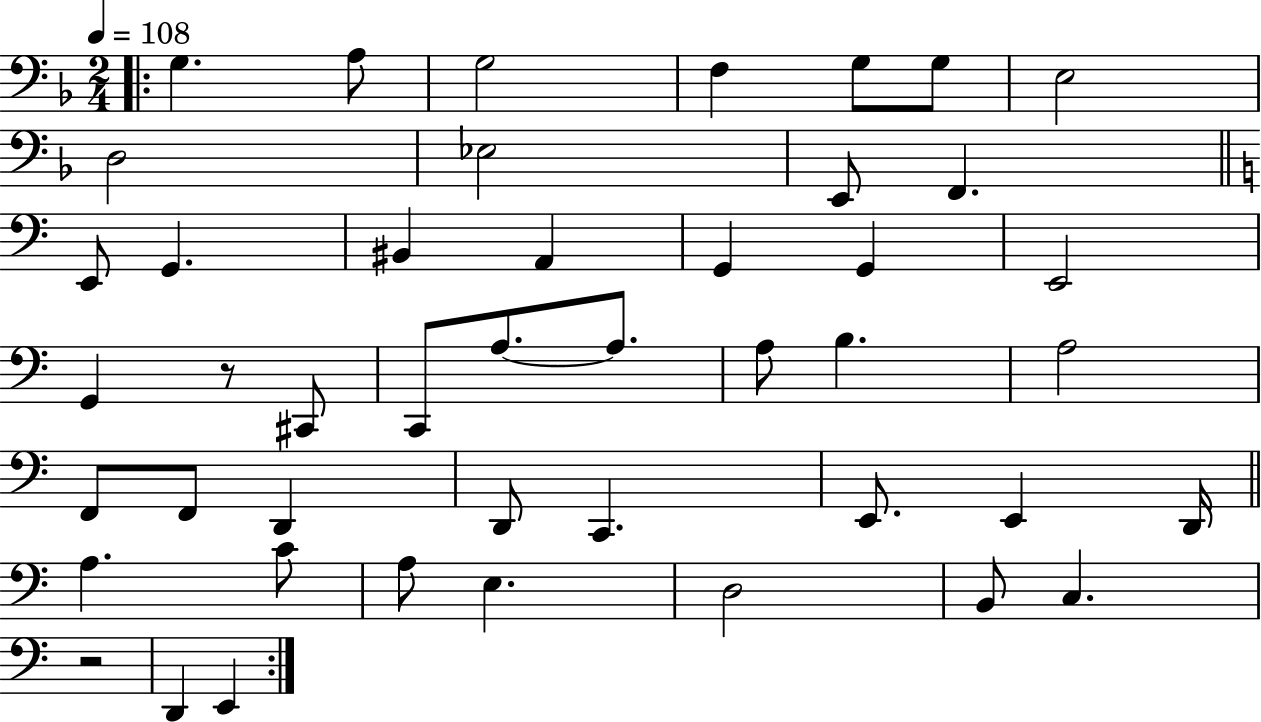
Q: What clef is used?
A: bass